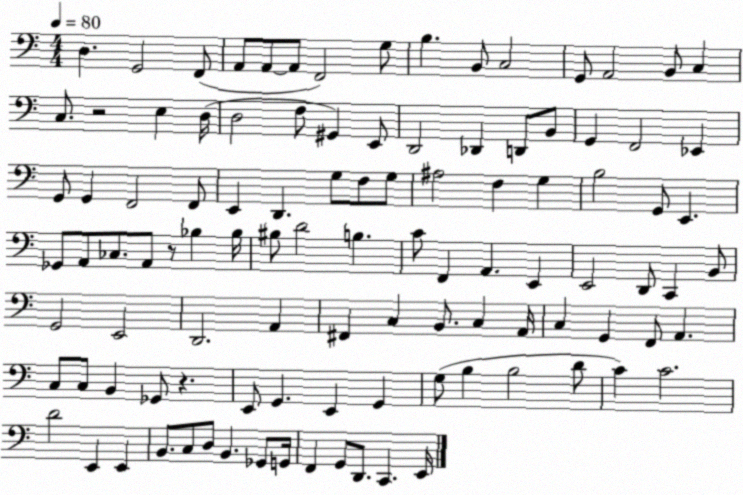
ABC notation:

X:1
T:
M:4/4
L:1/8
Q:1/4=80
K:C clef=bass
D,3 G,,4 (F,, | A,, A,,- A,, F,,4) G, | B,3 B,, C,4 | G,, A,,4 B,, C,2 |
C,3/2 z4 E,2 (D,/2 | D,4 F, ^G,,2) E,, | D,,4 _D,,2 =D,, B,, | G,,2 F,,4 _E,,2 |
G,, G,,2 F,,4 F,, | E,,2 D,,3 G, F, G, | ^A,4 F,2 G,2 | B,4 G,, E,,3 |
_G,, A,, _C,3/2 A,, z _B,2 _B,/2 | ^B, D4 =B,3 | C F,,2 A,,3 E,,2 | E,,4 D,, C,,2 B,, |
G,,4 E,,4 | D,,6 A,,2 | ^F,,2 C,2 B,,3/2 C,2 A,,/2 | C,2 G,,2 F,, A,,3 |
C, C, B,,2 _G,, z3 | E,, G,,3 E,,2 G,,2 | (G, B,2 B,4 D | C2) C6 |
D4 E,,2 E,,2 | B,,3/2 C, D, B,,3 _G,, =G,,/2 | F,,2 G,, D,,3/2 C,,3 E,,/2 |]